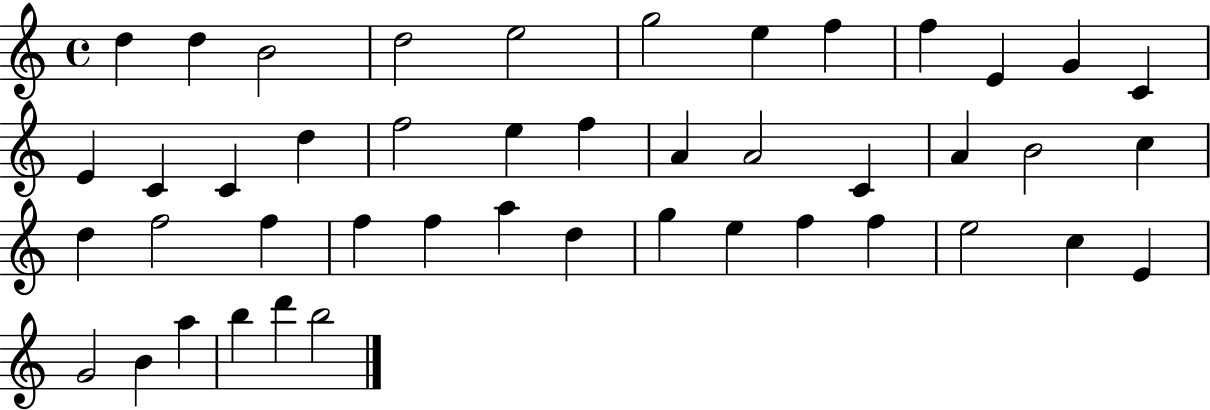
D5/q D5/q B4/h D5/h E5/h G5/h E5/q F5/q F5/q E4/q G4/q C4/q E4/q C4/q C4/q D5/q F5/h E5/q F5/q A4/q A4/h C4/q A4/q B4/h C5/q D5/q F5/h F5/q F5/q F5/q A5/q D5/q G5/q E5/q F5/q F5/q E5/h C5/q E4/q G4/h B4/q A5/q B5/q D6/q B5/h